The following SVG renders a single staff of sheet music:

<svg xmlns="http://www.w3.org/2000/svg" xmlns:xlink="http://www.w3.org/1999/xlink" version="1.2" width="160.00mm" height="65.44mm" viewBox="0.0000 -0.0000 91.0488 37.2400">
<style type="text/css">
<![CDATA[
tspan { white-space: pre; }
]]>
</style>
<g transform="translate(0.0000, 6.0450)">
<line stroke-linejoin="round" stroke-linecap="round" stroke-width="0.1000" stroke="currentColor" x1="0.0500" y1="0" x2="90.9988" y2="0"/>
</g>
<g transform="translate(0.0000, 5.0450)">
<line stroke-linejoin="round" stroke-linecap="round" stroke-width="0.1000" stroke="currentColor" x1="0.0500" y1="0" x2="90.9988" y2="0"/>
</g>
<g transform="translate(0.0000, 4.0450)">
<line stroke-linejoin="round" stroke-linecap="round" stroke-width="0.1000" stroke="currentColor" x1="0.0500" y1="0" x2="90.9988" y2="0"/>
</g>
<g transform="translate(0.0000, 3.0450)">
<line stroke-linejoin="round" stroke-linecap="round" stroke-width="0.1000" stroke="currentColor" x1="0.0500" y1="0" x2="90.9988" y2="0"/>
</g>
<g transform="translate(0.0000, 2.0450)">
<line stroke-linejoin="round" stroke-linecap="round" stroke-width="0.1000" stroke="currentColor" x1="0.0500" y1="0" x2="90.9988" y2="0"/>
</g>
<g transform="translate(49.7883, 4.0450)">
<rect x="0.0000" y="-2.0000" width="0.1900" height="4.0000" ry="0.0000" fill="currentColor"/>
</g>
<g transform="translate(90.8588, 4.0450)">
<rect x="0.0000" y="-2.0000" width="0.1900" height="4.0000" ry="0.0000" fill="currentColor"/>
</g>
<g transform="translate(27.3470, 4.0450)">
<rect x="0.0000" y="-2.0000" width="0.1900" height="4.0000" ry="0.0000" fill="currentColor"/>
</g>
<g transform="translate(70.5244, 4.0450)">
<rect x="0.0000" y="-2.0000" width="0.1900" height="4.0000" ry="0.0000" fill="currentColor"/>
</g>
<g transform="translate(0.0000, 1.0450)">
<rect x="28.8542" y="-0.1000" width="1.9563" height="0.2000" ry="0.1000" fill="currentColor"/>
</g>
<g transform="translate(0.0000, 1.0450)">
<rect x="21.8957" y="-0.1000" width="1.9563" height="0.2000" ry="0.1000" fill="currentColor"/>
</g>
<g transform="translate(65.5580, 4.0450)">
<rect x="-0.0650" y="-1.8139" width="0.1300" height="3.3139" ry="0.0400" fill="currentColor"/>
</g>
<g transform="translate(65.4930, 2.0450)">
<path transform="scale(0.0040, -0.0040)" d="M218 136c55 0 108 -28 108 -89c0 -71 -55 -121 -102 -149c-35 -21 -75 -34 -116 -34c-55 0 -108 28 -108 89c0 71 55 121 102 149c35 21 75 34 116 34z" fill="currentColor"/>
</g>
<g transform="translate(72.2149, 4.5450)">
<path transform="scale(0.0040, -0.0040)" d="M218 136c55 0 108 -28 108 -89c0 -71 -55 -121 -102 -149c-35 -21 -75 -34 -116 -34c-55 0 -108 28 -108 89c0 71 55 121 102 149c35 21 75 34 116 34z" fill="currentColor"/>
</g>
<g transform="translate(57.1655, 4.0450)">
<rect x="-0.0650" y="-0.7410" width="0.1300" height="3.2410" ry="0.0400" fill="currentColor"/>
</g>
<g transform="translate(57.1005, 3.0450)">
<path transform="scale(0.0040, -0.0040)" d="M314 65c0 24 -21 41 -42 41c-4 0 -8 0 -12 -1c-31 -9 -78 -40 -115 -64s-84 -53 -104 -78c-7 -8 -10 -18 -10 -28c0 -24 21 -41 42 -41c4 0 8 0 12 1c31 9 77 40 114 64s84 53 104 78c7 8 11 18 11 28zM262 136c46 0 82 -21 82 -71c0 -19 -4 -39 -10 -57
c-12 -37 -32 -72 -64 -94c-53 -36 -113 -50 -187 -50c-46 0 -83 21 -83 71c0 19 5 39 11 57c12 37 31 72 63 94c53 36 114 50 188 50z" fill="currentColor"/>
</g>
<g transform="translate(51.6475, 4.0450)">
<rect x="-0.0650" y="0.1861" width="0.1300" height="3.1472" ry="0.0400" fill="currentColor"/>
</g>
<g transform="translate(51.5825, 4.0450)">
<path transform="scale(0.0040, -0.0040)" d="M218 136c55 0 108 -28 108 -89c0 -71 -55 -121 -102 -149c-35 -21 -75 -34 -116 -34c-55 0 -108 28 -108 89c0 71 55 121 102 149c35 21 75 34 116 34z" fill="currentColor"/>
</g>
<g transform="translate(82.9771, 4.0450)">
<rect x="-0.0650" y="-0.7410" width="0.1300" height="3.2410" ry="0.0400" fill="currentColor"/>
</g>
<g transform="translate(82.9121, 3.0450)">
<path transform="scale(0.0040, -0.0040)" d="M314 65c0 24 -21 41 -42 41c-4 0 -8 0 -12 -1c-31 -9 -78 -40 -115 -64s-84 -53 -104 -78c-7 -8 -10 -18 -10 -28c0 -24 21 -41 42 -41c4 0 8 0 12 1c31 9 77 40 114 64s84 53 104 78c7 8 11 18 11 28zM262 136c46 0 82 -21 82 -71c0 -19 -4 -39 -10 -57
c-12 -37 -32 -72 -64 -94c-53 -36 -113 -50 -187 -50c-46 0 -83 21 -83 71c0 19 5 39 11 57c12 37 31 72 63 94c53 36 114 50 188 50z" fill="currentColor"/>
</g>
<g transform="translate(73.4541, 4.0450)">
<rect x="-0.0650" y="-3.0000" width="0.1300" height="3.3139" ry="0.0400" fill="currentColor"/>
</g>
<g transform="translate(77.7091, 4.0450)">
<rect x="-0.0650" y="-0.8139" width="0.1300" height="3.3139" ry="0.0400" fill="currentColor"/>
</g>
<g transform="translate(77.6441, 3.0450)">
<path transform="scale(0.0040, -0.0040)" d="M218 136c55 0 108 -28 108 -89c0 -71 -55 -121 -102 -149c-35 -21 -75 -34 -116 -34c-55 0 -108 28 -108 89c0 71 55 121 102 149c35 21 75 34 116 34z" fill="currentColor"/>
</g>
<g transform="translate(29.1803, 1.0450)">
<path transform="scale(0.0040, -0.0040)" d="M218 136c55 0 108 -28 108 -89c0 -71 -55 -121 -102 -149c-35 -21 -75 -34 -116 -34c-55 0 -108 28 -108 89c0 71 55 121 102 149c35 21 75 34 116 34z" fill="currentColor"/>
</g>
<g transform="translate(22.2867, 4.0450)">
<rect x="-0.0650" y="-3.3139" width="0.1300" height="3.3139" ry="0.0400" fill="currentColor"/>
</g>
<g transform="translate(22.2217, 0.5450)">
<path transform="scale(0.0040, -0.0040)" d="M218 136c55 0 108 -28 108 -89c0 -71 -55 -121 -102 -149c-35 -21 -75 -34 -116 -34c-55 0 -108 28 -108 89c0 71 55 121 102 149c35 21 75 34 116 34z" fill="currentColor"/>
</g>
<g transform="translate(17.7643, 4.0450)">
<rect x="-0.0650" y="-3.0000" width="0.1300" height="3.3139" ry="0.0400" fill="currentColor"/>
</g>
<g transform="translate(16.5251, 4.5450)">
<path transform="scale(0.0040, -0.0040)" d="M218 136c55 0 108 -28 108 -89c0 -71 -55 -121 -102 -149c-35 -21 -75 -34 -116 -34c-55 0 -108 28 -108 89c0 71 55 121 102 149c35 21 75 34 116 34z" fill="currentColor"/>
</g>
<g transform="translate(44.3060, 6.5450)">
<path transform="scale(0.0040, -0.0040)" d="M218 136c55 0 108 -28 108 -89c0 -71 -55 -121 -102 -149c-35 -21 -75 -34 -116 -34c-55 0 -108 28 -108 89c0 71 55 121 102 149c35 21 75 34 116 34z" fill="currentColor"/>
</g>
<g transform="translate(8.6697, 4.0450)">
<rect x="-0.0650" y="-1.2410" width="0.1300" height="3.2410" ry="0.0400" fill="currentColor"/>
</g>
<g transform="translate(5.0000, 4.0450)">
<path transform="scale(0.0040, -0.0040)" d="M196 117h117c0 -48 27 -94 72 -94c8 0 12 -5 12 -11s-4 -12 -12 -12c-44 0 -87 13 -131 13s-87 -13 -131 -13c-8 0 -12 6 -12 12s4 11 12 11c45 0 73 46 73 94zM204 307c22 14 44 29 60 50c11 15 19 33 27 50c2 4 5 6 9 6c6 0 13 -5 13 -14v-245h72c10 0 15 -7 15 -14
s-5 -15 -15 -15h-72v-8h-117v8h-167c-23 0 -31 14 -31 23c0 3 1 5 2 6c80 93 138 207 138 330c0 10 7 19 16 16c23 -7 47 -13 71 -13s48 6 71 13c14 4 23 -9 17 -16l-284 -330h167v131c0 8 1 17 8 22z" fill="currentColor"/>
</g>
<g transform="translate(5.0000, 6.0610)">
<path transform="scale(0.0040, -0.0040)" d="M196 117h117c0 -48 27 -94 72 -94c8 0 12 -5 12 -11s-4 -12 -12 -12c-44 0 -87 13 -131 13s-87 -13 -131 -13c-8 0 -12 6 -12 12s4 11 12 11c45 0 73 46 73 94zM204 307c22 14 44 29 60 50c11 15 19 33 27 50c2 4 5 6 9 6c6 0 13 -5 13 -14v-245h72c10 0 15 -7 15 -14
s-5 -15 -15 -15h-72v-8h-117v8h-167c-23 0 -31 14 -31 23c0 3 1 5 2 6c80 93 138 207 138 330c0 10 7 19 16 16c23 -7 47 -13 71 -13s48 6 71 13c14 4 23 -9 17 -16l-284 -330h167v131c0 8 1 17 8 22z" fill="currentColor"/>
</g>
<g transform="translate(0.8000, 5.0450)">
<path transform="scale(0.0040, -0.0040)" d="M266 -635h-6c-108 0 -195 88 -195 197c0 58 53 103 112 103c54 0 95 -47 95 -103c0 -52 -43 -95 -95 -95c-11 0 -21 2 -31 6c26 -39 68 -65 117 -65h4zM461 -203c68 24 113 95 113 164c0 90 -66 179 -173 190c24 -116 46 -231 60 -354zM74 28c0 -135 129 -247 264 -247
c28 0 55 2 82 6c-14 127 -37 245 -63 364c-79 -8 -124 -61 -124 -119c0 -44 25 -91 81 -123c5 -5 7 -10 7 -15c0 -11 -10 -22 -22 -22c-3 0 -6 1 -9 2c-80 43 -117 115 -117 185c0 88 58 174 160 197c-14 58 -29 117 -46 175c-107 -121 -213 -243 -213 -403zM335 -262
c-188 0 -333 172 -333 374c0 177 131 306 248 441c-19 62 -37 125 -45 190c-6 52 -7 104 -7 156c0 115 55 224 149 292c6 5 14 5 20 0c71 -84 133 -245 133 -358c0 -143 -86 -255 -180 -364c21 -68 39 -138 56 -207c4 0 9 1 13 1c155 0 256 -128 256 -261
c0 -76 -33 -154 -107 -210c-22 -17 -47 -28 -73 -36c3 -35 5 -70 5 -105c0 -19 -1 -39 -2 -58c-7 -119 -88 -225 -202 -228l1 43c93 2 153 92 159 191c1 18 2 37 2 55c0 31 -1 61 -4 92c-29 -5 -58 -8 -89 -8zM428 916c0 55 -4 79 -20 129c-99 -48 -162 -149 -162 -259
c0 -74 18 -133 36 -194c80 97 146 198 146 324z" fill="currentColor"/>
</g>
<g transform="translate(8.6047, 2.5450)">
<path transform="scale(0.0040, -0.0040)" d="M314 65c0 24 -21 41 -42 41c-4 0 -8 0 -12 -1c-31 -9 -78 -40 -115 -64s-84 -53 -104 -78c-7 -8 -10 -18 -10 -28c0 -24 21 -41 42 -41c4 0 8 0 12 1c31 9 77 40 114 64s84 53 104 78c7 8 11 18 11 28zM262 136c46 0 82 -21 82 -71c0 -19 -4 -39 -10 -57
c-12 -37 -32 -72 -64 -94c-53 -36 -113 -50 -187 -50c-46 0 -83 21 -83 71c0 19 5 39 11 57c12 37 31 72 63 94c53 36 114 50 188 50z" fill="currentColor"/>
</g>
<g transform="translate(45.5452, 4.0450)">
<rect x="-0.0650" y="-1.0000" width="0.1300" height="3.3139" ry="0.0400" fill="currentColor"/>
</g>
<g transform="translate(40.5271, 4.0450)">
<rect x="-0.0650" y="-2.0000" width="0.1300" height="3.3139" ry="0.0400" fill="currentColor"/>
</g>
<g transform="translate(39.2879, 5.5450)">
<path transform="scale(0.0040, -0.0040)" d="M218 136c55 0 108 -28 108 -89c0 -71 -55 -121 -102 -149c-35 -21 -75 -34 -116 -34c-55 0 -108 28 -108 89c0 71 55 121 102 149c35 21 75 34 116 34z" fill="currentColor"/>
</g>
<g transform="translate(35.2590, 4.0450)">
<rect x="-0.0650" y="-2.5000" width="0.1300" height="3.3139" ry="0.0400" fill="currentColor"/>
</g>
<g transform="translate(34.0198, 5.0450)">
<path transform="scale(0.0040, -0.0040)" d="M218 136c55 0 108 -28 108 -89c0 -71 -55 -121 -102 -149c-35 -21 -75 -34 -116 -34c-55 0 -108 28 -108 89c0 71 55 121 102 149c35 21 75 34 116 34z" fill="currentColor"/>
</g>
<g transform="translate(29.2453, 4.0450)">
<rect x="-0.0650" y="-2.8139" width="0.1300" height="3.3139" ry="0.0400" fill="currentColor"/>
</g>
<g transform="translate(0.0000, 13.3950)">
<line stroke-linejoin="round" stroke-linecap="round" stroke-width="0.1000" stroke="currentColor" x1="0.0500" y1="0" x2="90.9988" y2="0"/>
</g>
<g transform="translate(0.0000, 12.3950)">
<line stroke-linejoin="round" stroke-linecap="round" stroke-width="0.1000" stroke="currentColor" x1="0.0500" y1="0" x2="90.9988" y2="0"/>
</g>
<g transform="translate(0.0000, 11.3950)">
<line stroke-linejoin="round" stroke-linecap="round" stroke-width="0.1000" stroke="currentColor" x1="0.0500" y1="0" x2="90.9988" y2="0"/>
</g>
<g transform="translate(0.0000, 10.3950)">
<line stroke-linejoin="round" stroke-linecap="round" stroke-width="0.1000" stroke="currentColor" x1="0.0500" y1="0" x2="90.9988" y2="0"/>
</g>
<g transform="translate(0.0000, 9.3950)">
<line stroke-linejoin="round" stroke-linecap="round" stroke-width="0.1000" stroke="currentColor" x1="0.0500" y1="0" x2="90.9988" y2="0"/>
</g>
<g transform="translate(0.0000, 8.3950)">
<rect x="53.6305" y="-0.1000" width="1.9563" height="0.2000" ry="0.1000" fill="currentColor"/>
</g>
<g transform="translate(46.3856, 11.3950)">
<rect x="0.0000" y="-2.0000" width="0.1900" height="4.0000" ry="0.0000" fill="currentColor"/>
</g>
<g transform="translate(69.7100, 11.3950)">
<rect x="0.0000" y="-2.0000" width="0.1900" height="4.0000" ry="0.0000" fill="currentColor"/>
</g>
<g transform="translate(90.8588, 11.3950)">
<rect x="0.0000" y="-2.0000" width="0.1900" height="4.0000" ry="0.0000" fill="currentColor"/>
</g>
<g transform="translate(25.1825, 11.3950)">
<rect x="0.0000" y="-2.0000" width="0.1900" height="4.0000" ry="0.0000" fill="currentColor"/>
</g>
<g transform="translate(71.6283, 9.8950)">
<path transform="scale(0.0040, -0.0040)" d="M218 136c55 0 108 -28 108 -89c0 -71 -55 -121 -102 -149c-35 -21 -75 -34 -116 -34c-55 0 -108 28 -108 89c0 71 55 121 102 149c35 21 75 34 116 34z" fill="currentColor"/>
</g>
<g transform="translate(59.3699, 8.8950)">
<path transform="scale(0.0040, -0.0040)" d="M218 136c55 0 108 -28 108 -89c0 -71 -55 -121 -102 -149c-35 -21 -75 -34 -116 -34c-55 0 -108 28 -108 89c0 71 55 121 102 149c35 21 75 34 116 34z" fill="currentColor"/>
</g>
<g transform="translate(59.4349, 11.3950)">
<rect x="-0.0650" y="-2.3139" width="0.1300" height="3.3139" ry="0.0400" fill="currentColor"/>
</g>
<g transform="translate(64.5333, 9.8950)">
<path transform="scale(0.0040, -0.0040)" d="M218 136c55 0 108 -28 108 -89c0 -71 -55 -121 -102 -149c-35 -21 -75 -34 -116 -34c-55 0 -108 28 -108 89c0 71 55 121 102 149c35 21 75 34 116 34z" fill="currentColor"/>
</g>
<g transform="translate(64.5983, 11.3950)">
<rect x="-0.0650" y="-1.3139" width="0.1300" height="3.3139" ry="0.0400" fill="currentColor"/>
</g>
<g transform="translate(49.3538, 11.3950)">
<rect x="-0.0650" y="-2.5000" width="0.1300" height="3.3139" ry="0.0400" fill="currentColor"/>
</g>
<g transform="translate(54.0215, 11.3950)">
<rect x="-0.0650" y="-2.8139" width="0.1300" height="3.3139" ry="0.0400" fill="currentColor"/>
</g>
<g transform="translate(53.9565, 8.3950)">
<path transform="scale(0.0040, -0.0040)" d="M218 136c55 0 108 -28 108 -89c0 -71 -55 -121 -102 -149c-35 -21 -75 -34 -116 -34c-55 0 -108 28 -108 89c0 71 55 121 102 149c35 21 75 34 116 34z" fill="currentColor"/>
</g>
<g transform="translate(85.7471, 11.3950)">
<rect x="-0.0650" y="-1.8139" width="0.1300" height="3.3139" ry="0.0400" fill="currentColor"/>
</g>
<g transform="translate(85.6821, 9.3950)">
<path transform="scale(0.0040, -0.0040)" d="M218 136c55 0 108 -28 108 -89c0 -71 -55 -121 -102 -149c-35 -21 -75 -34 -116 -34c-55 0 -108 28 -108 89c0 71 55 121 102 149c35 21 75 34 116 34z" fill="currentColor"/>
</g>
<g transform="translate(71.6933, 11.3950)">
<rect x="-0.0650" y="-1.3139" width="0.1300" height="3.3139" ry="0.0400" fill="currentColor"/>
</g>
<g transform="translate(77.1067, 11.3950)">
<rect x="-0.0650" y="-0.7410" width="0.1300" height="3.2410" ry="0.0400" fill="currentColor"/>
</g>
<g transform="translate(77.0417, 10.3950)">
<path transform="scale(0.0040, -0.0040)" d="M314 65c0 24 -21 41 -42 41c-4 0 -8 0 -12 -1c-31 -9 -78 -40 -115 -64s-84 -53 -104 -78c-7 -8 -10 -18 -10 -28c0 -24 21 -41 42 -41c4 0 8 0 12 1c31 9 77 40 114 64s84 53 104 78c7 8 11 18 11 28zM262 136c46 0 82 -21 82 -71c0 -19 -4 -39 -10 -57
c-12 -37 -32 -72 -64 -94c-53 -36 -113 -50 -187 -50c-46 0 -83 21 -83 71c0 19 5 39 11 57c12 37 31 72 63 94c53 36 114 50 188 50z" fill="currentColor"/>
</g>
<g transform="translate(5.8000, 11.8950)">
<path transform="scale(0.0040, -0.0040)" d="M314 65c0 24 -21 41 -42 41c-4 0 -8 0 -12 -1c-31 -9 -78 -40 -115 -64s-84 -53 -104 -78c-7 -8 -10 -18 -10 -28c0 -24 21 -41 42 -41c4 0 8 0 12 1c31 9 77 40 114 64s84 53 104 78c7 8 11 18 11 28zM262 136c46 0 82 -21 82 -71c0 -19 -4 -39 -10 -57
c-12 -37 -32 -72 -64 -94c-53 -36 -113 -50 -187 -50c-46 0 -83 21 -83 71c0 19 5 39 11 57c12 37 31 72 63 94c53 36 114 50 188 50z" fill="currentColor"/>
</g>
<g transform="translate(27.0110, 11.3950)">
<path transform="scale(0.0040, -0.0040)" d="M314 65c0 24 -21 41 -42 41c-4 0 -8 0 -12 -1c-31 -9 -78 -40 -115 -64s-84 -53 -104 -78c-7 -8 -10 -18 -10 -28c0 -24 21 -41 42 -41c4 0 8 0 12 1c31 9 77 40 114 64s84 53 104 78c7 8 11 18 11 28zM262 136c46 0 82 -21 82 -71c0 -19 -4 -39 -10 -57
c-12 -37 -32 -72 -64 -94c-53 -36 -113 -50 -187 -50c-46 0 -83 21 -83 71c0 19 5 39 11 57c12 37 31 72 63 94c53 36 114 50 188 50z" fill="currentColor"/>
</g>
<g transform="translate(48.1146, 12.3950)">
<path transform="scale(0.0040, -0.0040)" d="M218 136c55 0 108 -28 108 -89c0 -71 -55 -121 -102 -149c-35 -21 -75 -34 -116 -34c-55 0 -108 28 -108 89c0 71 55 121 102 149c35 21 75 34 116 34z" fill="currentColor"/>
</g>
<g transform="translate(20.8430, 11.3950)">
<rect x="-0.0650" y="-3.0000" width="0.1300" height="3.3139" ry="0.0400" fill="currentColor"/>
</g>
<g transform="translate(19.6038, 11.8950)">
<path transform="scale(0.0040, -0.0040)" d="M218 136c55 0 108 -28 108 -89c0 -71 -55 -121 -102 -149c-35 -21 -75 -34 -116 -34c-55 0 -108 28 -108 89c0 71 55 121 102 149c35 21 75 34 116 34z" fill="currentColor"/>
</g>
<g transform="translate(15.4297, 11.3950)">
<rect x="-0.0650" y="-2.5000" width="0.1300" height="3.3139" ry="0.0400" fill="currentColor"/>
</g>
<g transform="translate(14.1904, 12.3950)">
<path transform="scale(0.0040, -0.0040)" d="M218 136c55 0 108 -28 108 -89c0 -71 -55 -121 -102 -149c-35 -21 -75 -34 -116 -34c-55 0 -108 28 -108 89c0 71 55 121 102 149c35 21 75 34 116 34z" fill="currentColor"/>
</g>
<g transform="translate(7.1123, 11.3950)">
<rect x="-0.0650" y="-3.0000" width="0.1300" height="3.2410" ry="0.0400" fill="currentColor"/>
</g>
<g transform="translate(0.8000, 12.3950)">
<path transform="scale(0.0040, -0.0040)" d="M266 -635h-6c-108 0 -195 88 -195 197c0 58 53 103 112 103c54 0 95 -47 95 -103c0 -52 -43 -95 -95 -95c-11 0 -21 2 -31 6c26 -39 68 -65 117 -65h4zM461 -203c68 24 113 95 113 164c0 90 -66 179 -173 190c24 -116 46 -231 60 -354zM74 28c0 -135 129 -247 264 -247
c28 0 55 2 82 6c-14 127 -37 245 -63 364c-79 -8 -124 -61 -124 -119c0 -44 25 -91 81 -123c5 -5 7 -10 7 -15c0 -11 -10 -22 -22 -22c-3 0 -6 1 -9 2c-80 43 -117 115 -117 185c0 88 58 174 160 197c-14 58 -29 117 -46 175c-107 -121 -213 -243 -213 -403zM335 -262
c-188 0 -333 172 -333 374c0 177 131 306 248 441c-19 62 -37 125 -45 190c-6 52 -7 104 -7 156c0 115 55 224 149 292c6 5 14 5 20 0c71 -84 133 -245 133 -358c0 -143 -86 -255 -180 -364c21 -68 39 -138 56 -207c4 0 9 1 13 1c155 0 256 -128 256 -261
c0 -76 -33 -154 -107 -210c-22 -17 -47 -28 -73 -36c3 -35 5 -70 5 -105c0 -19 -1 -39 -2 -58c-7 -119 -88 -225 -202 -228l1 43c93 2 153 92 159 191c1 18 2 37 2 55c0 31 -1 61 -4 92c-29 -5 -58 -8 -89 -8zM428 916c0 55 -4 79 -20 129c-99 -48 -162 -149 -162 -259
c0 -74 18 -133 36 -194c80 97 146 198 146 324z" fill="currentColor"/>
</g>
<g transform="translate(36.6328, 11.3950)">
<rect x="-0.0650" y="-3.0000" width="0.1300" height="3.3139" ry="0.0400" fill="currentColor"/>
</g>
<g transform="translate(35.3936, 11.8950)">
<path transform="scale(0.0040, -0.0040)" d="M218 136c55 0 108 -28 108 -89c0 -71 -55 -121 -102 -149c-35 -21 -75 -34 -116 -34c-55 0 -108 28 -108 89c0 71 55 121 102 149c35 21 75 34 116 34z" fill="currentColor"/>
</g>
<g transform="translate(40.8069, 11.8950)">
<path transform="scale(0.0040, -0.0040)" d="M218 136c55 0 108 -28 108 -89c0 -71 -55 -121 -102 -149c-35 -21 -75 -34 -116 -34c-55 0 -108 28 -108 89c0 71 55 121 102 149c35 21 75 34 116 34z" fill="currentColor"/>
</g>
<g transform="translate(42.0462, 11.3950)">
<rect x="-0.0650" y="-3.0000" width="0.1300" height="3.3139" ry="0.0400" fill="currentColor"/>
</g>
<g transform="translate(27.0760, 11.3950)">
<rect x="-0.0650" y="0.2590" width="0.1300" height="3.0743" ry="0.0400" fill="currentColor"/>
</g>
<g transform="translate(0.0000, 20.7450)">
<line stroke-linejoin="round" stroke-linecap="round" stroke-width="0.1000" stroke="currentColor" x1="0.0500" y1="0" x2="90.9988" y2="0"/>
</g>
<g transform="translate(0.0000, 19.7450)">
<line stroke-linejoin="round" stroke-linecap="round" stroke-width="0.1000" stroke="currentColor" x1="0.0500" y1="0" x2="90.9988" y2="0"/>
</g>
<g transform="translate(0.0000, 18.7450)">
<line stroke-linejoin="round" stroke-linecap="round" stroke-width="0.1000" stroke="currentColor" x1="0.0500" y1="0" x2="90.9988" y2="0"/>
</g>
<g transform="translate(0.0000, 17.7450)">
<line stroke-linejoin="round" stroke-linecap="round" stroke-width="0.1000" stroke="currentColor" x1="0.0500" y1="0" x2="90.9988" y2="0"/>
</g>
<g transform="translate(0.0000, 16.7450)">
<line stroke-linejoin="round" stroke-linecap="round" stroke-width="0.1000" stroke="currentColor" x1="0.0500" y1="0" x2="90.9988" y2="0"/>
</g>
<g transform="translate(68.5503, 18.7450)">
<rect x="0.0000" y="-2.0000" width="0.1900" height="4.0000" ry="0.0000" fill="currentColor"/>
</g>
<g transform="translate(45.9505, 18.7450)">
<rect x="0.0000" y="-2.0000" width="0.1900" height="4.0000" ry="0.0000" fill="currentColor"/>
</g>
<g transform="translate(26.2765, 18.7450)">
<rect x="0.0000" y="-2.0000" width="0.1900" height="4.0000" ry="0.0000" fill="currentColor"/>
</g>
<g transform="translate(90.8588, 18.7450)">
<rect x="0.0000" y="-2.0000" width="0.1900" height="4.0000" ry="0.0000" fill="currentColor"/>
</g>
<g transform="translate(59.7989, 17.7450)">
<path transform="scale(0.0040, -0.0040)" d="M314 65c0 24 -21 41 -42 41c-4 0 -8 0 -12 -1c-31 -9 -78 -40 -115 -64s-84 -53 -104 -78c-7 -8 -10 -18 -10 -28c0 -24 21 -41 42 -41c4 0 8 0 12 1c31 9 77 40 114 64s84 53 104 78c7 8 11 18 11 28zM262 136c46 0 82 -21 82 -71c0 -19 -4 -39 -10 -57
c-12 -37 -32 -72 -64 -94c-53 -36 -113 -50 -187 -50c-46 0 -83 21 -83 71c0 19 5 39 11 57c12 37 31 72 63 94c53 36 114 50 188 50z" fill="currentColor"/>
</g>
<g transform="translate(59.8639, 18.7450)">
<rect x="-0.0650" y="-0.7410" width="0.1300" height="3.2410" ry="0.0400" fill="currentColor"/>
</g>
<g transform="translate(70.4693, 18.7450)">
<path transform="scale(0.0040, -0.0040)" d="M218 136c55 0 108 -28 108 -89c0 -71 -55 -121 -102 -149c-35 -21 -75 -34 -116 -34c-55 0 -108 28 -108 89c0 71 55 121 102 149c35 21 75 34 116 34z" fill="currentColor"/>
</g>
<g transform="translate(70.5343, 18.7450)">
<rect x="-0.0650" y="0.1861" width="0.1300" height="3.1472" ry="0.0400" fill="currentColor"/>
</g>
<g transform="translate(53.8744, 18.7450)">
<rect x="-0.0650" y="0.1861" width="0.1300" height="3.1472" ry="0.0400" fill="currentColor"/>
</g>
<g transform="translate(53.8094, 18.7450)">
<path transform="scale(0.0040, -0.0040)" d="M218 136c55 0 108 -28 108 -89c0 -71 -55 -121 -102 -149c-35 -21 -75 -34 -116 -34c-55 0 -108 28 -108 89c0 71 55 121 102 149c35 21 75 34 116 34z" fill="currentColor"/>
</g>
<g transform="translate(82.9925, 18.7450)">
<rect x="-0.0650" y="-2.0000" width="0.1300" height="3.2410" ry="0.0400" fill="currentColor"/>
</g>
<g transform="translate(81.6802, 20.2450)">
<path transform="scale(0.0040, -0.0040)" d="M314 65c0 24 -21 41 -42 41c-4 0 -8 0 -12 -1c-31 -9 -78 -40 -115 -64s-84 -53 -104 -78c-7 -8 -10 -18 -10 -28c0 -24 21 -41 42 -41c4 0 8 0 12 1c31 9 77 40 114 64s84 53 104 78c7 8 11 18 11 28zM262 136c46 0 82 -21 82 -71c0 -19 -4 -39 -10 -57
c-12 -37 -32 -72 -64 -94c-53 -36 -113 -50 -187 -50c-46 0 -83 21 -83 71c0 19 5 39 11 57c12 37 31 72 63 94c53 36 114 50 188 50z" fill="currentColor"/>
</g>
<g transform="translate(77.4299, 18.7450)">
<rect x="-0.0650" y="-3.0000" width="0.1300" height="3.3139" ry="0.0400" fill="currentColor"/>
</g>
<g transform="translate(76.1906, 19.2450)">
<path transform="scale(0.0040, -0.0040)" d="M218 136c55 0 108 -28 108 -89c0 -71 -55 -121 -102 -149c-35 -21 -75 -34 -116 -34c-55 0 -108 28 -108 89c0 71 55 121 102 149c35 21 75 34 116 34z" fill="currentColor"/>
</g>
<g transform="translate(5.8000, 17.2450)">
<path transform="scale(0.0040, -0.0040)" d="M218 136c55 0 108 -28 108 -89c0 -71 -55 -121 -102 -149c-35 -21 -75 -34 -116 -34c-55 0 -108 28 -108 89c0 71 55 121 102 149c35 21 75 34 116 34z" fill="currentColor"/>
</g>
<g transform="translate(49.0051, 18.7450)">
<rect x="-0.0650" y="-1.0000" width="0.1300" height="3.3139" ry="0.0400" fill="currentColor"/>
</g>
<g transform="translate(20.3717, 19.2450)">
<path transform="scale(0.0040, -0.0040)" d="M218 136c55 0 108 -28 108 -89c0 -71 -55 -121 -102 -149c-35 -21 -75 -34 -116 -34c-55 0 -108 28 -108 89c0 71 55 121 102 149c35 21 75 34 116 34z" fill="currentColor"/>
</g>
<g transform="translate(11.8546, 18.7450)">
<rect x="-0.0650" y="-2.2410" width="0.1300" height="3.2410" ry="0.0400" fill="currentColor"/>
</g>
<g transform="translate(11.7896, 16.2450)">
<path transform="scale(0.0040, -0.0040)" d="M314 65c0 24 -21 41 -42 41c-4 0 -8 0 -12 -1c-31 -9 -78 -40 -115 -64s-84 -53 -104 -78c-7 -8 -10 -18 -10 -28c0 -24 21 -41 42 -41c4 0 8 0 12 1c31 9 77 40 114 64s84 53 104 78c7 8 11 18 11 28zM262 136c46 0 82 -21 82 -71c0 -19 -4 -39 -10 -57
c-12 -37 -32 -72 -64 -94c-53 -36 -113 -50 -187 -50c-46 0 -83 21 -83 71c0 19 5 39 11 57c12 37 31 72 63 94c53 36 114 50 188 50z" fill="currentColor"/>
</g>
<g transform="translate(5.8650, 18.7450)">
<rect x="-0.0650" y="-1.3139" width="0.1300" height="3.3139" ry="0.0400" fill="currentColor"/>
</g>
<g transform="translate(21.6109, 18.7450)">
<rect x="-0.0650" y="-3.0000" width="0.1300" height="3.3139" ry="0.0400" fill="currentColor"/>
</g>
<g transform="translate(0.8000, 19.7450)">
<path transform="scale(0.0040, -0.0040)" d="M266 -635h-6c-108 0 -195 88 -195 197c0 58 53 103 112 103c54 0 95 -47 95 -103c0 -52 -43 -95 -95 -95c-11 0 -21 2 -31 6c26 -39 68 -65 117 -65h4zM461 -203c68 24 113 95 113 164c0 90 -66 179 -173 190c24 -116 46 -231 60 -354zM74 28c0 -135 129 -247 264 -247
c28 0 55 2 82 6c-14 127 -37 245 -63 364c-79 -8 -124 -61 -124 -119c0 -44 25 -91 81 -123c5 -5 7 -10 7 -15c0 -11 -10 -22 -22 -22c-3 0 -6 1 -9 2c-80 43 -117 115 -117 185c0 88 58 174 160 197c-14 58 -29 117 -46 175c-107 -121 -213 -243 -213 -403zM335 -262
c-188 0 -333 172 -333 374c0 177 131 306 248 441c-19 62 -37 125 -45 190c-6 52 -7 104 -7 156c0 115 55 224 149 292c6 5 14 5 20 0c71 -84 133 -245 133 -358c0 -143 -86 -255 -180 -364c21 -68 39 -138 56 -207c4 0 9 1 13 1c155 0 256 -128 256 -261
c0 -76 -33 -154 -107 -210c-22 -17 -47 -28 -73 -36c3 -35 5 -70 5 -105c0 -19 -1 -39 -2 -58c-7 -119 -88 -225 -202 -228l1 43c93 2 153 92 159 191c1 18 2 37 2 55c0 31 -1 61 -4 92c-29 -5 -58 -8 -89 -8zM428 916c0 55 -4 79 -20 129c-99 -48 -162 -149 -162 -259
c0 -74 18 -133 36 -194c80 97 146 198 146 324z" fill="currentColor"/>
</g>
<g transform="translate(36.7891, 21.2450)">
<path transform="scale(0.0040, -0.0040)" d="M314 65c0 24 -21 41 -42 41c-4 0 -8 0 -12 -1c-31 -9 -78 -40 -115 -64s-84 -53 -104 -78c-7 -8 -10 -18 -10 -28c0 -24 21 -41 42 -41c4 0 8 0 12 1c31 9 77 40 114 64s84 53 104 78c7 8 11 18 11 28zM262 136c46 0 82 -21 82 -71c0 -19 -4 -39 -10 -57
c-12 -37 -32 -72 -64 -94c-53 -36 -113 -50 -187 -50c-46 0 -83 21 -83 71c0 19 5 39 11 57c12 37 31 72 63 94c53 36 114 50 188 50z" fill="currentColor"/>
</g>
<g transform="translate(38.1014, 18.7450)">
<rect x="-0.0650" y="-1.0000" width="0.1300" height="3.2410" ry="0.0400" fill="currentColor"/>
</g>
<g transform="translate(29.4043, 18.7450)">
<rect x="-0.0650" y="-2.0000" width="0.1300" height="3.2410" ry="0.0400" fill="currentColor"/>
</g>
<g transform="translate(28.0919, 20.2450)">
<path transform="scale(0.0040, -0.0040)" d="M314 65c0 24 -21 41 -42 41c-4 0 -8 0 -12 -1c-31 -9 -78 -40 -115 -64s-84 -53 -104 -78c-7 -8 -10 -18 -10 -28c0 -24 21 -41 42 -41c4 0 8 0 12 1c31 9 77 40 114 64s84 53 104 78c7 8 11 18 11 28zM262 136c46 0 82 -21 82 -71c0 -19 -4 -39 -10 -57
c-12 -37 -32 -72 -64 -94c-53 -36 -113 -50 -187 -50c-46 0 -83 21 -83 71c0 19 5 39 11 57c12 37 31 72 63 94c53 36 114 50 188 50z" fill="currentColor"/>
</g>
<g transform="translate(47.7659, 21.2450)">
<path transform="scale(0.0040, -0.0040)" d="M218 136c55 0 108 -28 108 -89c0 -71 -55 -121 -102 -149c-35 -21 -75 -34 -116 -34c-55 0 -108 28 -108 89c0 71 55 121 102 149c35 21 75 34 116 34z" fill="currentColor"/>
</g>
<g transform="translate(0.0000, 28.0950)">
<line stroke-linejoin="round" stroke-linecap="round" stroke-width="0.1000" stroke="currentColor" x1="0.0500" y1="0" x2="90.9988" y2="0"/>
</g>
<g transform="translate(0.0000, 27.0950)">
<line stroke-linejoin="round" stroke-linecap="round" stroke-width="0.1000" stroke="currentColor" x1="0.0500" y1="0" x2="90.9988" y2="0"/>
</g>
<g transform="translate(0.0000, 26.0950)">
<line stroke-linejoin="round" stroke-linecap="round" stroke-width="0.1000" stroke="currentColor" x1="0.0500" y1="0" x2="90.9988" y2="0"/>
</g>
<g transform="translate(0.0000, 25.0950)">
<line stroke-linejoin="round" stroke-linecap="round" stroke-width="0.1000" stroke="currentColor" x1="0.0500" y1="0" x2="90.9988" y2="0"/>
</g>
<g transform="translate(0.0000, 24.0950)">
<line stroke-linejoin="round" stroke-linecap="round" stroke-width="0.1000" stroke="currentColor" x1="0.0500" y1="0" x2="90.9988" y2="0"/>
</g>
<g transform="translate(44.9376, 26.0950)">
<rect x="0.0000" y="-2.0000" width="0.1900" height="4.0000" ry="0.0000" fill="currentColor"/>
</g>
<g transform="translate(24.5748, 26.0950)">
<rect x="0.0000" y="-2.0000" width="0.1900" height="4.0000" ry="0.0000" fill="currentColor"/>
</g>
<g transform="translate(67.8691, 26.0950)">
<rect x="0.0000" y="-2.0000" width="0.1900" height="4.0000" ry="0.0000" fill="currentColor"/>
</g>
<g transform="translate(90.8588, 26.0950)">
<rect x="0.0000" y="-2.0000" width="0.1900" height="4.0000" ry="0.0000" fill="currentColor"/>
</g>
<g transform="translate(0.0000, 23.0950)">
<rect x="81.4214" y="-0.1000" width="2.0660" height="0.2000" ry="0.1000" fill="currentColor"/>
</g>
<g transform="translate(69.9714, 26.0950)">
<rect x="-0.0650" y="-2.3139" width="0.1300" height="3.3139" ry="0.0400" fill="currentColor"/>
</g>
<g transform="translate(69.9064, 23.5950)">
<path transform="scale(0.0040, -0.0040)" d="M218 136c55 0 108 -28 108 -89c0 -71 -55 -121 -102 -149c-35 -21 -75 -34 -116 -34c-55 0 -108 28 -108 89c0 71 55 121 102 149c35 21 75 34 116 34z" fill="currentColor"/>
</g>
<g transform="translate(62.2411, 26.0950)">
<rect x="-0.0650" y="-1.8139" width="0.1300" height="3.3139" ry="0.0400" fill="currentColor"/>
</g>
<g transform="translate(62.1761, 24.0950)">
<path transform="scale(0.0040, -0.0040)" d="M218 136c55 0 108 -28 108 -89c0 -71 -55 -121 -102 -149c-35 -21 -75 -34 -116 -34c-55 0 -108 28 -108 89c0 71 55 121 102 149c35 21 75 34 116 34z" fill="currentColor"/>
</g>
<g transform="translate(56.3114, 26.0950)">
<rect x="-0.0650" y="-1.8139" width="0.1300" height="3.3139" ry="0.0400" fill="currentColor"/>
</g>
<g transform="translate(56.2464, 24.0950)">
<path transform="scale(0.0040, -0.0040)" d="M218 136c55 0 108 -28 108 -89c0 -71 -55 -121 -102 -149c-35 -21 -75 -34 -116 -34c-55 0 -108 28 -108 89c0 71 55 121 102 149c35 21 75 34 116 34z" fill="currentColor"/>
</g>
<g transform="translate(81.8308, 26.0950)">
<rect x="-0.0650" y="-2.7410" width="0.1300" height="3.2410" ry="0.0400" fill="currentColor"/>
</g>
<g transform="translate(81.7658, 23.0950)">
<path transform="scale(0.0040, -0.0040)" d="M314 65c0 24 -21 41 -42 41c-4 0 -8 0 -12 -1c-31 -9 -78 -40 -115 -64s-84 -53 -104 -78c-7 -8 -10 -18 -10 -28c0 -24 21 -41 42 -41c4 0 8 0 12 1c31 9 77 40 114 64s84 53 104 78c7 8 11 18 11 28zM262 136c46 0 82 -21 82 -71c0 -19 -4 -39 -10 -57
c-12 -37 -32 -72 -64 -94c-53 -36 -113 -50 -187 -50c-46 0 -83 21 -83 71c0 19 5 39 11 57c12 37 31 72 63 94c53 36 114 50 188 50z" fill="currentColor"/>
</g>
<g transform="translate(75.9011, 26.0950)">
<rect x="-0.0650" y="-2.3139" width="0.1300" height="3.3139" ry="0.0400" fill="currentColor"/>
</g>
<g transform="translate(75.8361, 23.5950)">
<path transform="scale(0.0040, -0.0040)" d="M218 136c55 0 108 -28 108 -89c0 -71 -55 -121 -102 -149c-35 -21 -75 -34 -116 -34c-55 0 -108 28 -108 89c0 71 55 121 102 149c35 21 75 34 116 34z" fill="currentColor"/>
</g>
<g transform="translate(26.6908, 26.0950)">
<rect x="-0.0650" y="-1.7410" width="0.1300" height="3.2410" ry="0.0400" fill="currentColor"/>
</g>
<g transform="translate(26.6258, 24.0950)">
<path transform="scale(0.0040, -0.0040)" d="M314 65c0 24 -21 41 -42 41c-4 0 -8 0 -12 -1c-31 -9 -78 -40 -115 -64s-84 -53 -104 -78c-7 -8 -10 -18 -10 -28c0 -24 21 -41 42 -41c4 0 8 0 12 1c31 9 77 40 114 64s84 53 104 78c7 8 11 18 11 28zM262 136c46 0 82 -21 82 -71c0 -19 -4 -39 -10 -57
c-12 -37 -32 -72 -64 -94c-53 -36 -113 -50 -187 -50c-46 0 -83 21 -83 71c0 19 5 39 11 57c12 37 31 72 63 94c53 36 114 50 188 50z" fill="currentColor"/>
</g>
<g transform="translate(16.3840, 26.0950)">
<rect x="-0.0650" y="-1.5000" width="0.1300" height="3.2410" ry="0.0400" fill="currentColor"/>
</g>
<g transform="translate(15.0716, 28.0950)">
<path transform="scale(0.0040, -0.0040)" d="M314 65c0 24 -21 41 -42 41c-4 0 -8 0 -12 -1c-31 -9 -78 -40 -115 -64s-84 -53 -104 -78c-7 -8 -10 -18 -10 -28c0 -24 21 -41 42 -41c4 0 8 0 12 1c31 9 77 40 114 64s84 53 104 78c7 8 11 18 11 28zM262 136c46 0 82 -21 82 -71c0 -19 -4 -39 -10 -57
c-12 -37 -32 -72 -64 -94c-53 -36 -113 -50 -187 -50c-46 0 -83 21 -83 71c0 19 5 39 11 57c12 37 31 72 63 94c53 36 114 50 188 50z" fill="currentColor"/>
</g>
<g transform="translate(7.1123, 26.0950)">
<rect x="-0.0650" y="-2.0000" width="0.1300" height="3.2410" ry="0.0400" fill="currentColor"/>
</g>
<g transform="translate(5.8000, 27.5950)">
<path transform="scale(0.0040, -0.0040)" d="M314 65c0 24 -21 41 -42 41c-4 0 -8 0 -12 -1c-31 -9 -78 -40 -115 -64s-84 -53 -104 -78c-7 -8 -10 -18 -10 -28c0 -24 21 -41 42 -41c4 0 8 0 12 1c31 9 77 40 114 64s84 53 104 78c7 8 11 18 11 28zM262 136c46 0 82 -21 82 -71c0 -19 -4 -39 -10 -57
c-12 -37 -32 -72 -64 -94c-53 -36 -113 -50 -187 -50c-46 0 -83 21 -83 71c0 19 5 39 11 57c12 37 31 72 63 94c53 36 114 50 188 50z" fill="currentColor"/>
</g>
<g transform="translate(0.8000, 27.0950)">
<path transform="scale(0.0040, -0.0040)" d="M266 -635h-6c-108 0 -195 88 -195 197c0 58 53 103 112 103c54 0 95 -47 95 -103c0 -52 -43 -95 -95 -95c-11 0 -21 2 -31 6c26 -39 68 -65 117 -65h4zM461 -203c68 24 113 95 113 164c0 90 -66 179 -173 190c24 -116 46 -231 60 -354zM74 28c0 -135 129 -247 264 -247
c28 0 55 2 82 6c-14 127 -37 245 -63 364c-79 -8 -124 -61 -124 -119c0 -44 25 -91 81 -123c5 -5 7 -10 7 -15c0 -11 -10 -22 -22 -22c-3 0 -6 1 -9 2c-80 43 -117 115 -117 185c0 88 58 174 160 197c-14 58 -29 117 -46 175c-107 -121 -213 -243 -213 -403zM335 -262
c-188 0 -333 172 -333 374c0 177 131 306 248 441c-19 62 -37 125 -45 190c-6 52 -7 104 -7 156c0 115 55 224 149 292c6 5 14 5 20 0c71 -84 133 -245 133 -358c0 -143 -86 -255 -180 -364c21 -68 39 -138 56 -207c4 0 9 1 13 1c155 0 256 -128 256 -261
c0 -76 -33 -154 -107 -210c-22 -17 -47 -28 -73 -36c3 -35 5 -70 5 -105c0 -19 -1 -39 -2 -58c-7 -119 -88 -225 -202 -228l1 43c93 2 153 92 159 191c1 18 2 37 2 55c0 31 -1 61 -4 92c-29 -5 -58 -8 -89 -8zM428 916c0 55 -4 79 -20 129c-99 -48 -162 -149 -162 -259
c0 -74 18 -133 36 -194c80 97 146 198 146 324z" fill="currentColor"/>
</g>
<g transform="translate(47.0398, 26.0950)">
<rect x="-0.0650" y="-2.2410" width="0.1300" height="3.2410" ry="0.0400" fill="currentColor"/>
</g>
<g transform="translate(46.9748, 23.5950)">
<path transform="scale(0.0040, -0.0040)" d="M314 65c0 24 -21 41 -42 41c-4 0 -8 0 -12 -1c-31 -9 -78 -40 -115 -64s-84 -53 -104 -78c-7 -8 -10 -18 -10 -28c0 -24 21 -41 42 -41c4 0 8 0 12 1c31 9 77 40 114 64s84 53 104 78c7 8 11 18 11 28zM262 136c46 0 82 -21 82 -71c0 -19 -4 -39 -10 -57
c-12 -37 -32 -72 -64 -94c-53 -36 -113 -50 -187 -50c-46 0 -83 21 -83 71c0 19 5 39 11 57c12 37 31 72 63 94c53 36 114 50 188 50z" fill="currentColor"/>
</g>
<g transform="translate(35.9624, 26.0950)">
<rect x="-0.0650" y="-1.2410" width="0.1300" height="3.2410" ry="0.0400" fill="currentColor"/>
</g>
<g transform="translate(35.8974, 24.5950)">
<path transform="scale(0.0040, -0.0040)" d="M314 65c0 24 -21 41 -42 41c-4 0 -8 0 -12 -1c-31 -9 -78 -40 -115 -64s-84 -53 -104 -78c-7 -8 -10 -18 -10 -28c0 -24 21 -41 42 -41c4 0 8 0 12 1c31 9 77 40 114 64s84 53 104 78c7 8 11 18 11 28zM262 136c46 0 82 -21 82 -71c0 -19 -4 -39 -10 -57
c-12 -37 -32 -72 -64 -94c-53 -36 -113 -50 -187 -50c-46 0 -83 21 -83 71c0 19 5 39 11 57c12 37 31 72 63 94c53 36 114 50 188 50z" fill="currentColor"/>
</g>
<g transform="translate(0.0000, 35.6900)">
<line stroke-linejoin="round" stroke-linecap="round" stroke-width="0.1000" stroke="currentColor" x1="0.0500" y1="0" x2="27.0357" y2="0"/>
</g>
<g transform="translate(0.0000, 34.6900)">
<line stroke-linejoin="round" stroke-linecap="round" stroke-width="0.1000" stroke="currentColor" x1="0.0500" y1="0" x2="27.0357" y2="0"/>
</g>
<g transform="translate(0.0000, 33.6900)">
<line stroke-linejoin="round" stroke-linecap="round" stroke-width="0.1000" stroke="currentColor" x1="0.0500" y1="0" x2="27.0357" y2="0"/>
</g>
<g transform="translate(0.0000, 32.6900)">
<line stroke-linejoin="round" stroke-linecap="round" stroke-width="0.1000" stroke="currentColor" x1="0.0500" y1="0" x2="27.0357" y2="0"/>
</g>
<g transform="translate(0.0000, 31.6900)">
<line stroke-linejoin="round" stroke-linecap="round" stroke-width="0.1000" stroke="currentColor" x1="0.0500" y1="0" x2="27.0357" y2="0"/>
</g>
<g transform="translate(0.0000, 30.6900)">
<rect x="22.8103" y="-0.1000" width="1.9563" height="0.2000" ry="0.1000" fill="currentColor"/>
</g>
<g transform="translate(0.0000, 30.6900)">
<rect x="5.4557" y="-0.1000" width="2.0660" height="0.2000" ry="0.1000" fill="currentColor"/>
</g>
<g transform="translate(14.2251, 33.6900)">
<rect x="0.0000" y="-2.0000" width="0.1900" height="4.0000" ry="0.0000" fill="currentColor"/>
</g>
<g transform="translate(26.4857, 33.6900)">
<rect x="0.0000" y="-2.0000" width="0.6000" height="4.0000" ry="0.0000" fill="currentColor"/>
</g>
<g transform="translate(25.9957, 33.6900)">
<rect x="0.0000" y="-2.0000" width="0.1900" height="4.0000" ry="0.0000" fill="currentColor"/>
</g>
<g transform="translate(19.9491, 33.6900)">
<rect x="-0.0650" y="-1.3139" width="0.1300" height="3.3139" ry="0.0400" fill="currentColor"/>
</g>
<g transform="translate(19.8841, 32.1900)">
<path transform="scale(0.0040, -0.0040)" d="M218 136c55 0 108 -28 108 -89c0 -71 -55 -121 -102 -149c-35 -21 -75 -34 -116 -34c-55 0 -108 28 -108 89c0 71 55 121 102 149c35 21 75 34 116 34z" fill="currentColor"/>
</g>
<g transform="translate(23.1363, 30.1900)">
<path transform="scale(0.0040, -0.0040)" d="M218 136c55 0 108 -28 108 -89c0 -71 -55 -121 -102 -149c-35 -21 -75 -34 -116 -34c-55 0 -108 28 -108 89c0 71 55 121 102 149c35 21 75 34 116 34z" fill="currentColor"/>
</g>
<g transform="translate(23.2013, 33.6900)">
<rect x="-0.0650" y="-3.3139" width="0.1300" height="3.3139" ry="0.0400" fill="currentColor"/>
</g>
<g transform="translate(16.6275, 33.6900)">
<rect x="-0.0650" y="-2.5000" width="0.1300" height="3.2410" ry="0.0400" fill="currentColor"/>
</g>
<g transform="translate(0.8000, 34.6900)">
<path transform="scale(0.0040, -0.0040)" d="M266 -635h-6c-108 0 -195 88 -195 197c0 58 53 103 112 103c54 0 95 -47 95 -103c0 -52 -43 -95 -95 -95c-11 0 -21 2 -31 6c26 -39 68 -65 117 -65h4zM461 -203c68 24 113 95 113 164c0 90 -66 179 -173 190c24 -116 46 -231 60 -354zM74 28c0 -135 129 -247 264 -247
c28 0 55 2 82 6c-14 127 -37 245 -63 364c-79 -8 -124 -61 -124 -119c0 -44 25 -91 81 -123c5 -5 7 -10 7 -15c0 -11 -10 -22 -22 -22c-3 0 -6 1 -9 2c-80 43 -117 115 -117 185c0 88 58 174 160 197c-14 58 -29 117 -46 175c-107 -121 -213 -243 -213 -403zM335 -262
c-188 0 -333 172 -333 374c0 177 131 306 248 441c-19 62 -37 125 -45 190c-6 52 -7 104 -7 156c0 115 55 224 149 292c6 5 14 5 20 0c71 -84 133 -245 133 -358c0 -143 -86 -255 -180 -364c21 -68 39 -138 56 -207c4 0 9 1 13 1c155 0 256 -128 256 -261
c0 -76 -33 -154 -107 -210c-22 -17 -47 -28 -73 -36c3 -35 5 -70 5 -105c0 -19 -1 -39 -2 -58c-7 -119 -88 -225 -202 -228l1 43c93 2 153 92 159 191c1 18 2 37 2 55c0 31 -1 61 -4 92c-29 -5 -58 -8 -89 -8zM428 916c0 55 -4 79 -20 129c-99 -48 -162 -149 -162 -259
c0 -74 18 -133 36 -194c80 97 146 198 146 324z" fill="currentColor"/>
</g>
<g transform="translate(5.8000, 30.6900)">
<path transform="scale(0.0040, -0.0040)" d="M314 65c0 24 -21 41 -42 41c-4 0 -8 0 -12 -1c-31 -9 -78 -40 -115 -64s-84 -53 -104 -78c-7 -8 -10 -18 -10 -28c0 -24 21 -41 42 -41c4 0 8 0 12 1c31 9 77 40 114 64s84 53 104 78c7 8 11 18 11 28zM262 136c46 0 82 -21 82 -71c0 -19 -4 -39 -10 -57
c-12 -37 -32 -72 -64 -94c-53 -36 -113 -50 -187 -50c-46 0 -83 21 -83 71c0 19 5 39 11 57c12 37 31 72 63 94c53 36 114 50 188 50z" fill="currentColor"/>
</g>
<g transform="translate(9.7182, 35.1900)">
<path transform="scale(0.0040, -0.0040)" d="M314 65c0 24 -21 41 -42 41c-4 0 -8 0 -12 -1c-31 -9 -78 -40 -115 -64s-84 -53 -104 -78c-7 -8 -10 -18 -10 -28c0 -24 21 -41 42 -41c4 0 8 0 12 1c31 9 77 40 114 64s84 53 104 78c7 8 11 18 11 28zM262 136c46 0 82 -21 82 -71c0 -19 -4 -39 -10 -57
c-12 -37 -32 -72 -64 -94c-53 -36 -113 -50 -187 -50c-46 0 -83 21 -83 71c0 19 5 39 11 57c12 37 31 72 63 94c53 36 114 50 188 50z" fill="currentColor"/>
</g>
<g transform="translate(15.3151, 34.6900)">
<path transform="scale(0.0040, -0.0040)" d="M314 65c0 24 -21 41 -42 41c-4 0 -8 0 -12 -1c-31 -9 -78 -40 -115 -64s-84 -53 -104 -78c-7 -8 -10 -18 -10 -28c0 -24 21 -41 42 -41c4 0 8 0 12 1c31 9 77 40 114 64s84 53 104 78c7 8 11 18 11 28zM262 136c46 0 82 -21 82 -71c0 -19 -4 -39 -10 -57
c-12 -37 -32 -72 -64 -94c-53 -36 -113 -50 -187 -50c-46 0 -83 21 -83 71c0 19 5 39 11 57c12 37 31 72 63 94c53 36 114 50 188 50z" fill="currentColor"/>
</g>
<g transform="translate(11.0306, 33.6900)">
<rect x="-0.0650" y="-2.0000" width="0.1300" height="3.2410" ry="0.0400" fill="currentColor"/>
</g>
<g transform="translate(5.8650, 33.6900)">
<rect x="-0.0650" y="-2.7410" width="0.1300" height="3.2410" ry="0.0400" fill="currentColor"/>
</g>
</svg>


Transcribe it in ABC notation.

X:1
T:
M:4/4
L:1/8
K:C
e4 A2 b2 | a2 G2 F2 D2 | B2 d4 f2 | A2 d2 d4 |
A4 G2 A2 | B4 A2 A2 | G2 a2 g2 e2 | e2 d4 f2 |
e2 g4 A2 | F4 D4 | D2 B2 d4 | B2 A2 F4 |
F4 E4 | f4 e4 | g4 f2 f2 | g2 g2 a4 |
a4 F4 | G4 e2 b2 |]